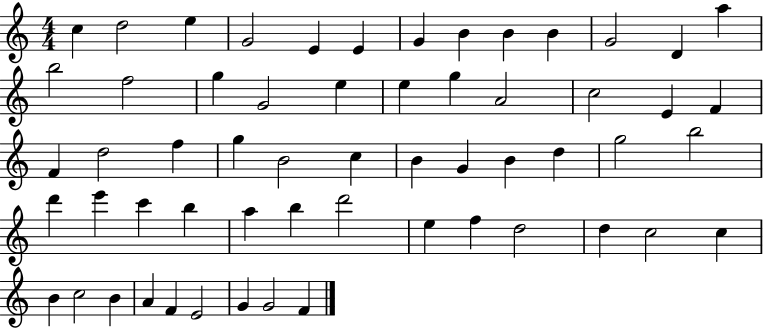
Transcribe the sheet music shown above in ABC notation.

X:1
T:
M:4/4
L:1/8
K:C
c2 d4 e2 | G4 E2 E2 | G2 B2 B2 B2 | G4 D2 a2 |
b4 f4 | g2 G4 e2 | e2 g2 A4 | c4 E2 F2 |
F2 d4 f2 | g2 B4 c2 | B2 G2 B2 d2 | g4 b4 |
d'2 e'2 c'2 b2 | a2 b2 d'4 | e2 f2 d4 | d2 c4 c2 |
B2 c4 B2 | A2 F2 E4 | G2 G4 F2 |]